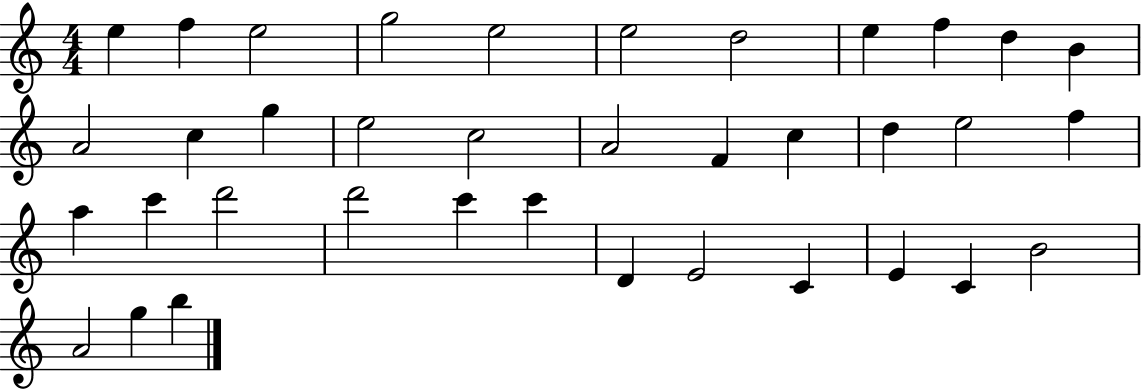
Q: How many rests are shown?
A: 0